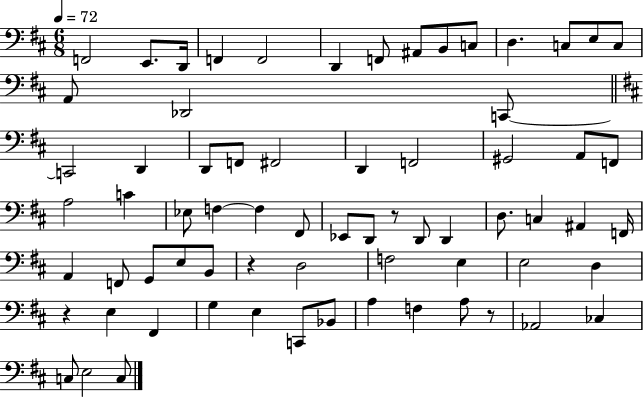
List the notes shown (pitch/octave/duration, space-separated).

F2/h E2/e. D2/s F2/q F2/h D2/q F2/e A#2/e B2/e C3/e D3/q. C3/e E3/e C3/e A2/e Db2/h C2/e C2/h D2/q D2/e F2/e F#2/h D2/q F2/h G#2/h A2/e F2/e A3/h C4/q Eb3/e F3/q F3/q F#2/e Eb2/e D2/e R/e D2/e D2/q D3/e. C3/q A#2/q F2/s A2/q F2/e G2/e E3/e B2/e R/q D3/h F3/h E3/q E3/h D3/q R/q E3/q F#2/q G3/q E3/q C2/e Bb2/e A3/q F3/q A3/e R/e Ab2/h Cb3/q C3/e E3/h C3/e